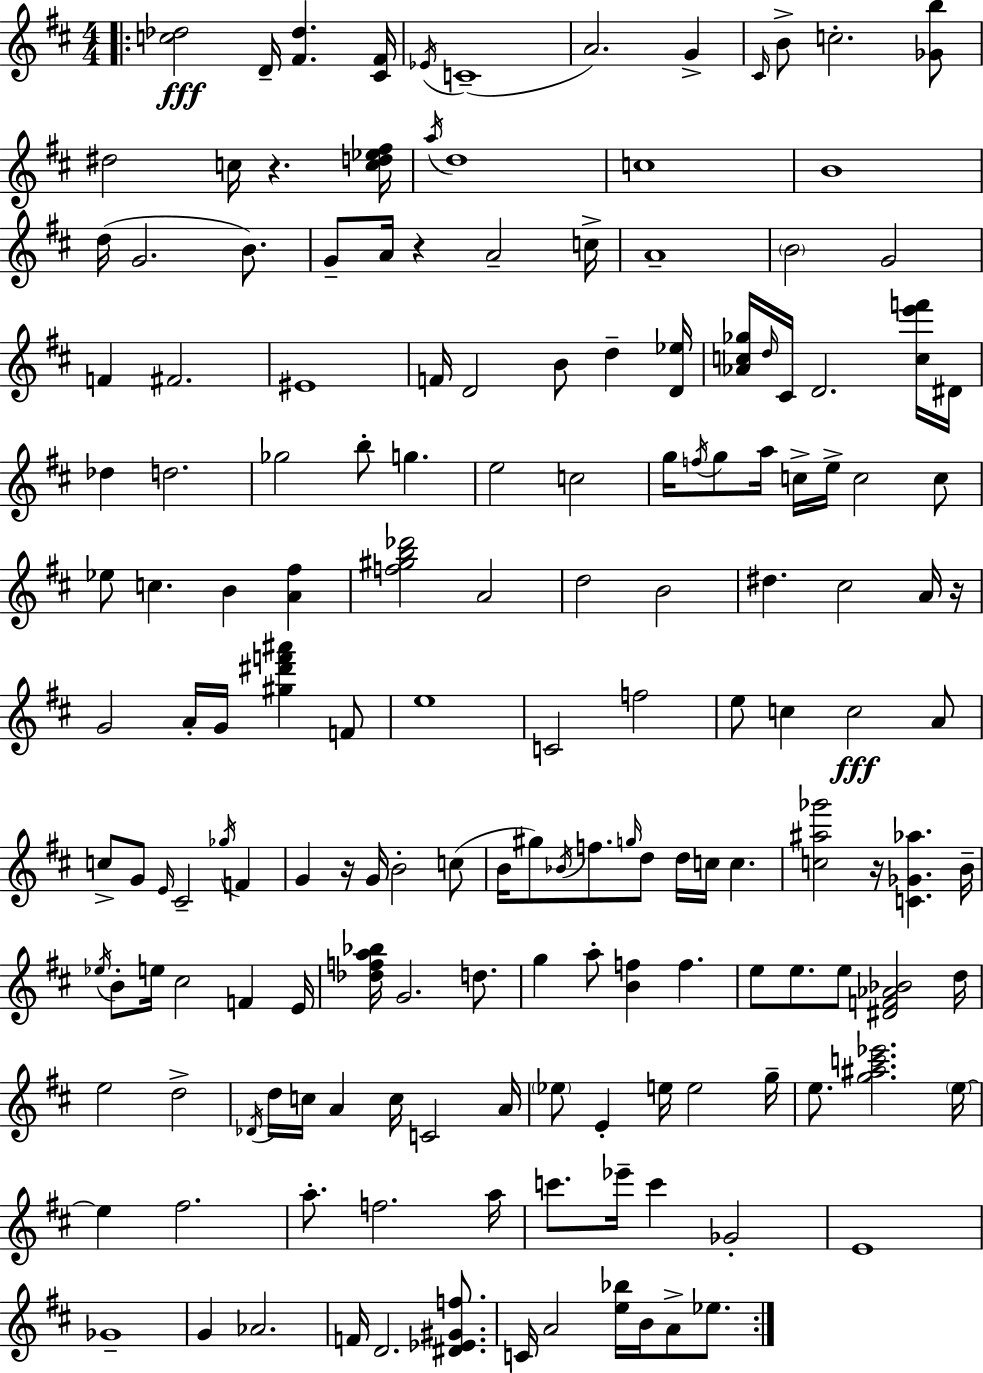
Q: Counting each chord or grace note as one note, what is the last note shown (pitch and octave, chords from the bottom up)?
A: Eb5